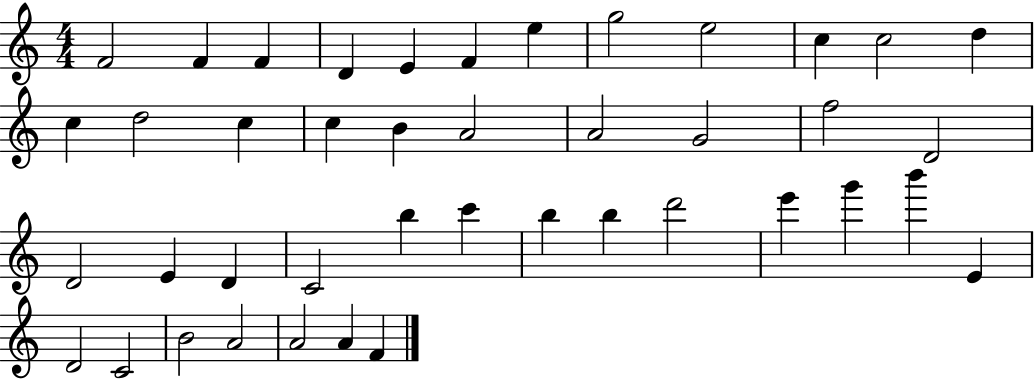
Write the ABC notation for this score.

X:1
T:
M:4/4
L:1/8
K:C
F4 F2 F2 | D2 E2 F2 e2 | g4 e4 | c2 c4 d2 |
c2 d4 c2 | c2 B2 A4 | A4 G4 | f4 D4 |
D4 E2 D2 | C4 b2 c'2 | b2 b2 d'4 | e'2 g'2 b'2 E2 |
D4 C4 | B4 A4 | A4 A2 F2 |]